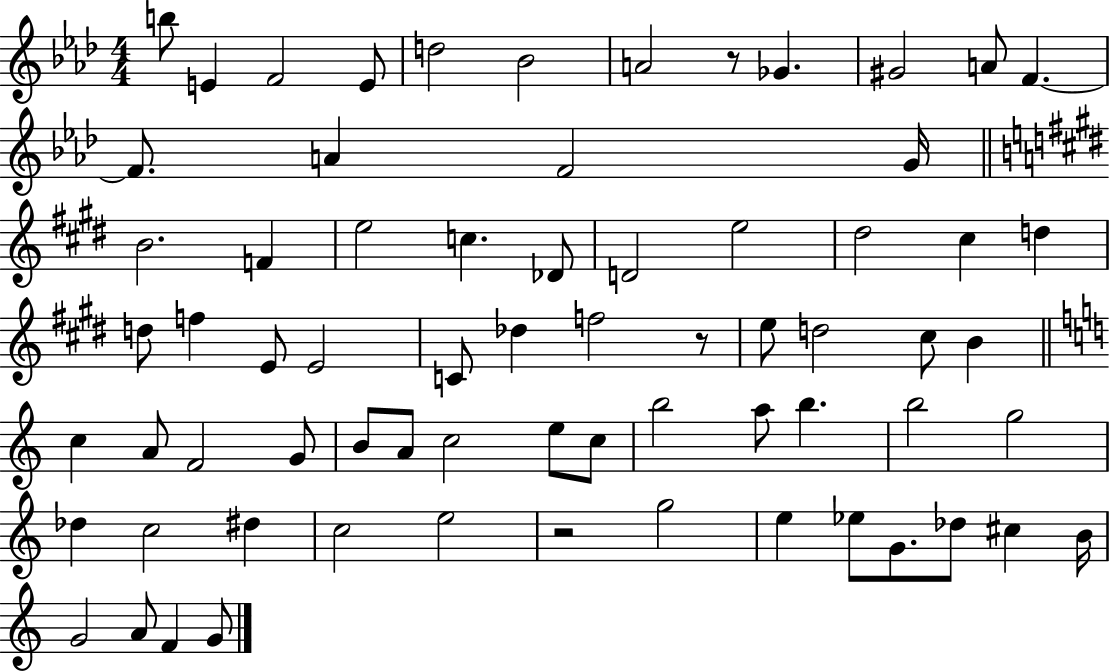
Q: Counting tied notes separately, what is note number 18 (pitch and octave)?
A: E5